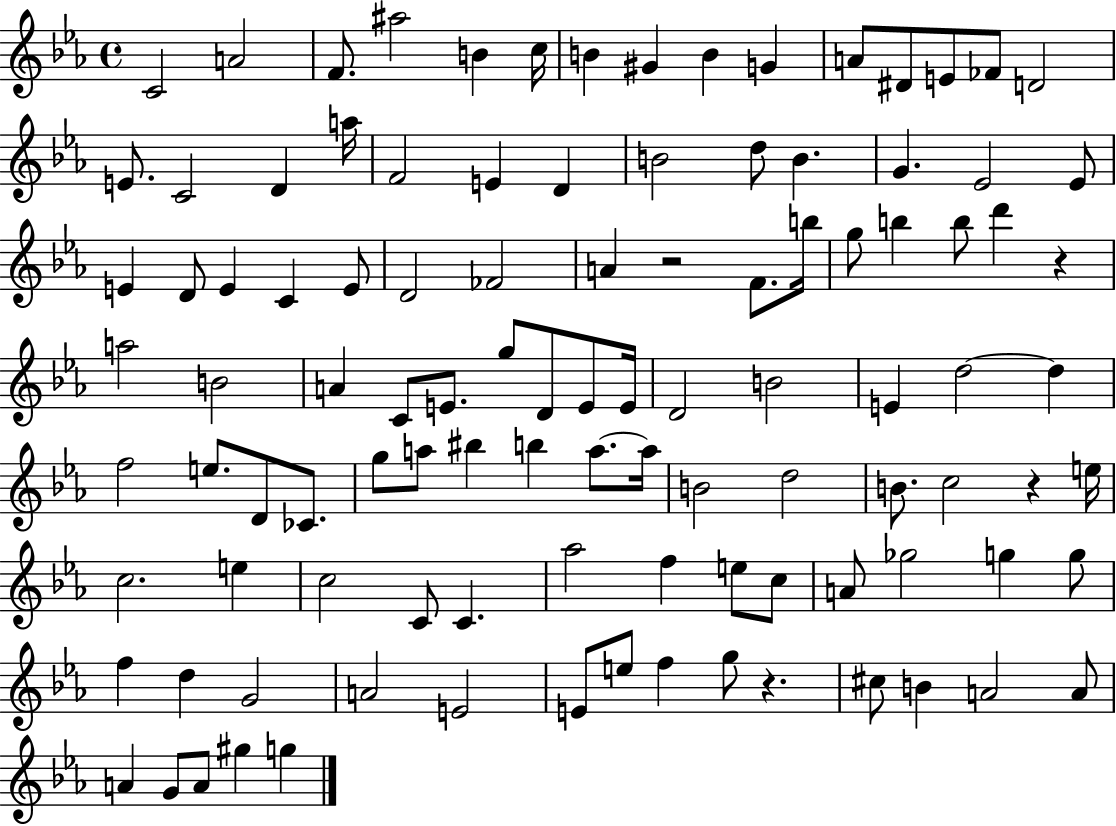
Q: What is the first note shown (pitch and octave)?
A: C4